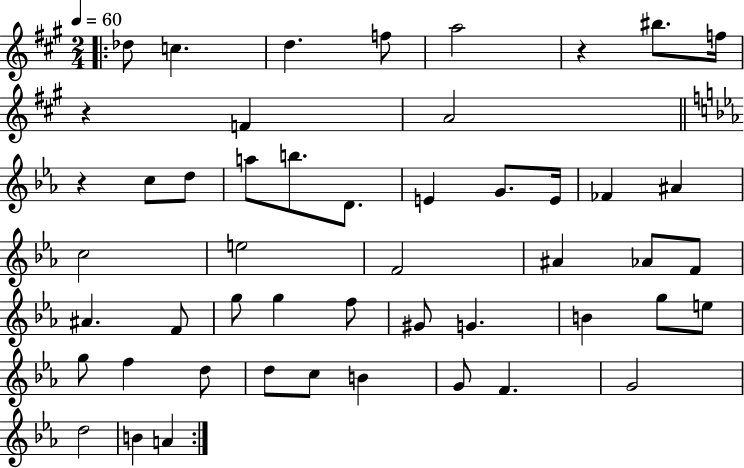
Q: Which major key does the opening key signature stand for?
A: A major